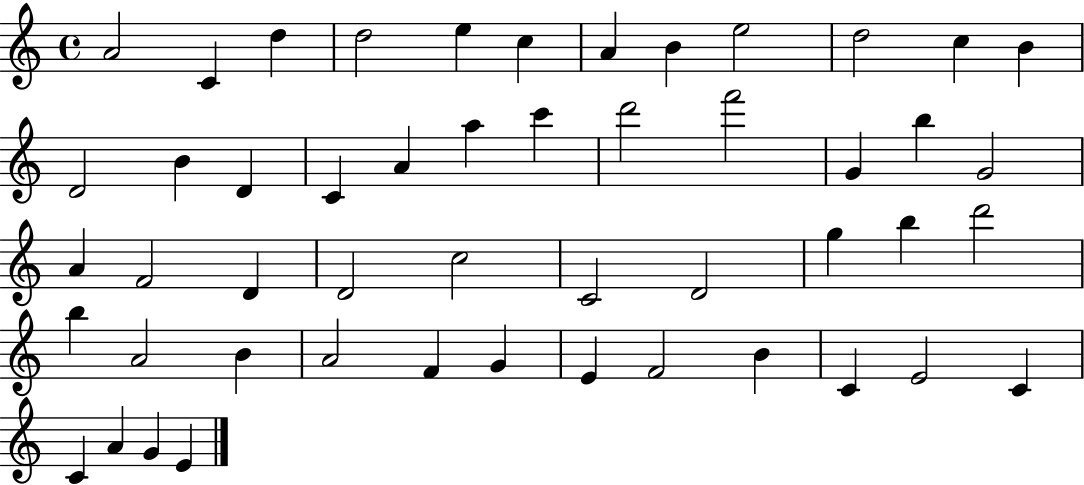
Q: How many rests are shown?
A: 0